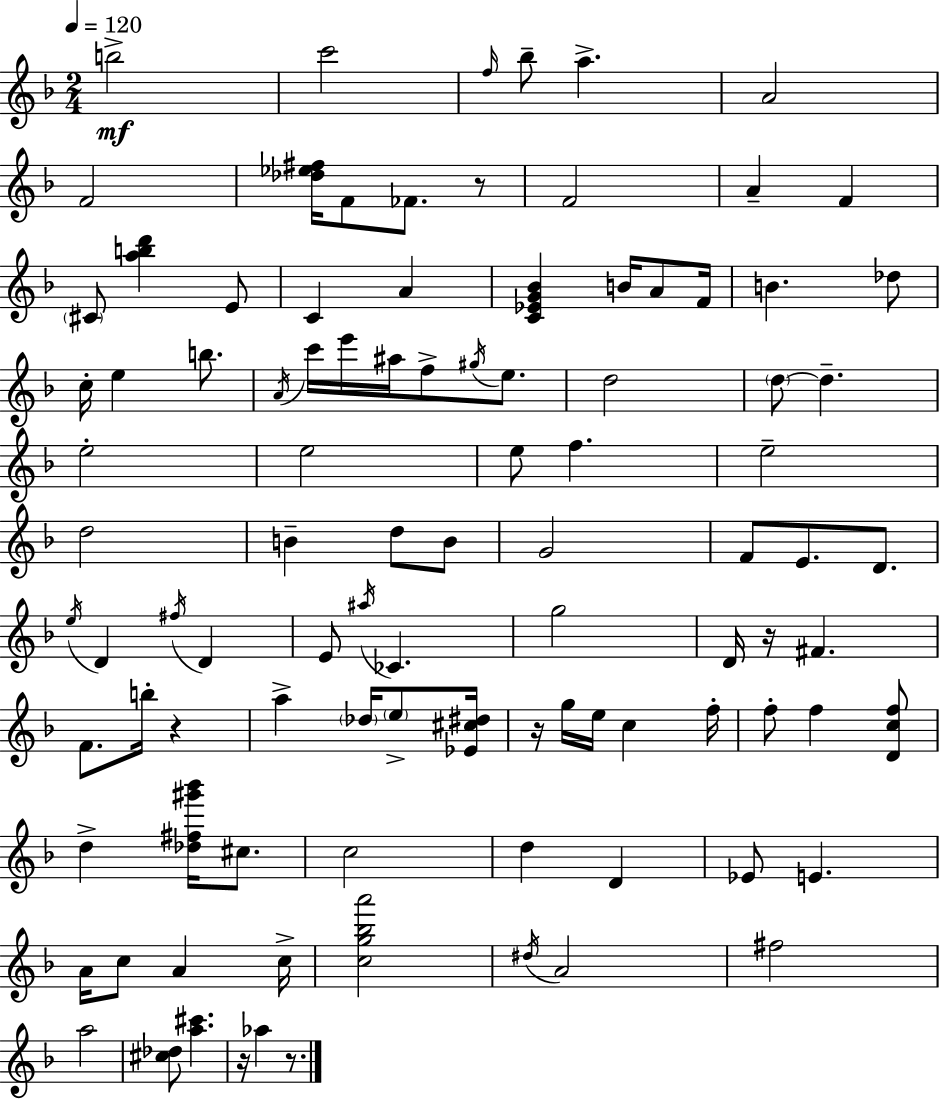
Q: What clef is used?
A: treble